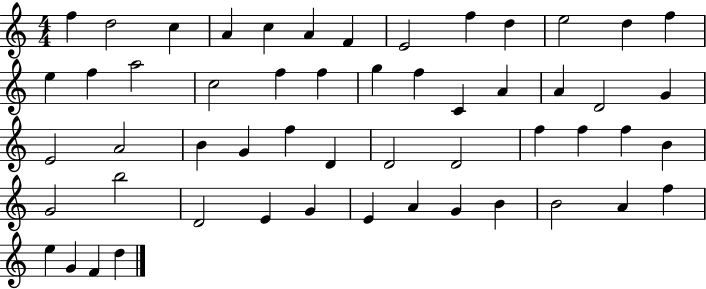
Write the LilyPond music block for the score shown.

{
  \clef treble
  \numericTimeSignature
  \time 4/4
  \key c \major
  f''4 d''2 c''4 | a'4 c''4 a'4 f'4 | e'2 f''4 d''4 | e''2 d''4 f''4 | \break e''4 f''4 a''2 | c''2 f''4 f''4 | g''4 f''4 c'4 a'4 | a'4 d'2 g'4 | \break e'2 a'2 | b'4 g'4 f''4 d'4 | d'2 d'2 | f''4 f''4 f''4 b'4 | \break g'2 b''2 | d'2 e'4 g'4 | e'4 a'4 g'4 b'4 | b'2 a'4 f''4 | \break e''4 g'4 f'4 d''4 | \bar "|."
}